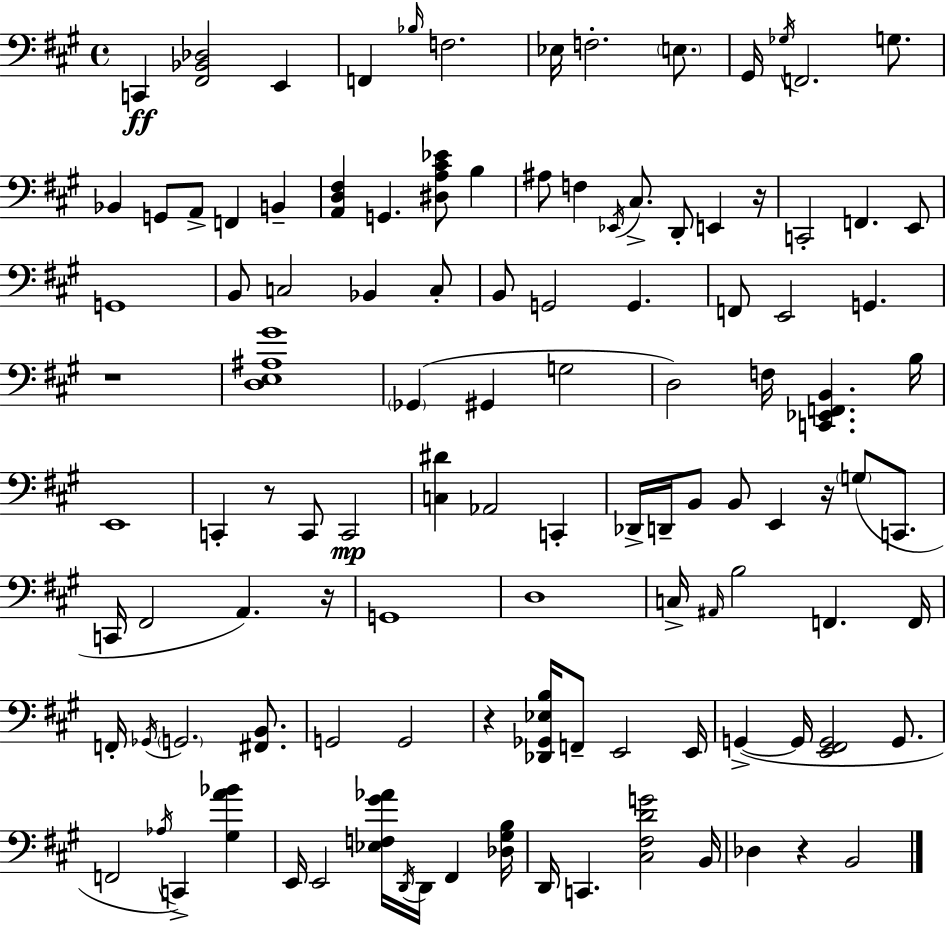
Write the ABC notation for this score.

X:1
T:
M:C
L:1/8
K:A clef=bass
!ff!=C,,2 [F,,_B,,_D,]4 E,,2 | =F,,2 {_B,/2} =F,6 | _E,/2 .=F,6 =E,3/2 | G,,/2 {/_G,/2} =F,,6 =G,3/2 |
_B,,2 =G,, !accent!A,, =F,,2 !tenuto!=B,,2 | [A,,D,F,]2 =G,,3 [^D,A,C_E] B,2 | ^A, =F,2 {/_E,,/2} !accent!C,3/2 .D,, =E,,2 z/2 | .=C,,4 =F,,3 E,, |
=G,,8 | B,, =C,4 _B,,2 .=C, | B,, =G,,4 =G,,3 | =F,, E,,4 =G,,3 |
z8 | [D,E,^A,G]8 | (_G,,2 ^G,,2 =G,4 | D,4) =F,/2 [=C,,_E,,=F,,B,,]3 B,/2 |
E,,8 | .=C,,2 z =C,, !mp!=C,,4 | [=C,^D]2 _A,,4 .=C,,2 | !accent!_D,,/2 !tenuto!=D,,/2 B,, B,, E,,2 z/2 (=G, =C,,3/2 |
=C,,/2 F,,4 A,,3) z/2 | =G,,8 | D,8 | !accent!=C,/2 {^A,,/2} B,4 =F,,3 =F,,/2 |
.=F,,/2 {/_G,,/2} =G,,6 [^F,,B,,]3/2 | =G,,4 =G,,4 | z2 [_D,,_G,,_E,B,]/2 !tenuto!=F,, =E,,4 =E,,/2 | (!accent!=G,,2- =G,,/2 [E,,F,,=G,,]4 =G,,3/2 |
=F,,4 {/_A,/2} !accent!=C,,2) [G,=A_B]2 | E,,/2 E,,4 [_E,=F,G_A]/2 {/D,,/2} D,,/2 ^F,,2 [_D,G,B,]/2 | D,,/2 =C,,3 [^C,F,D=G]4 B,,/2 | _D,2 z2 B,,4 |]